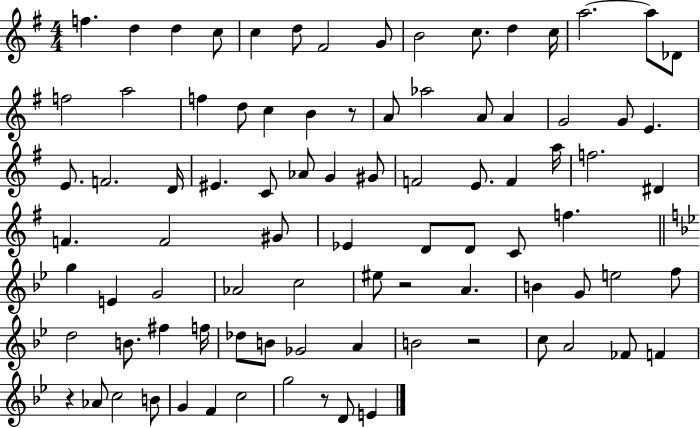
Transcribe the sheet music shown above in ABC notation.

X:1
T:
M:4/4
L:1/8
K:G
=f3 d2 d2 c | c2 d F4 G | B4 c3/2 d2 c/2 | a6- a _D |
=f4 a4 | =f2 d c2 B2 z | A _a4 =A =A2 | G4 G E3 |
E3/2 =F6 D/2 | ^E3 C _A G2 ^G | =F4 E3/2 =F2 a/2 | =f6 ^D2 |
=F3 =F4 ^G | _E2 D D C =f3 ||
K:Bb
g2 =E2 G4 | _A4 c4 | ^e z4 A3 | =B2 G =e4 f |
d4 =B3/2 ^f2 =f/2 | _d =B _G4 A2 | =B4 z4 | c A4 _F =F2 |
z2 _A c4 =B | G2 F2 c4 | g4 z D =E2 |]